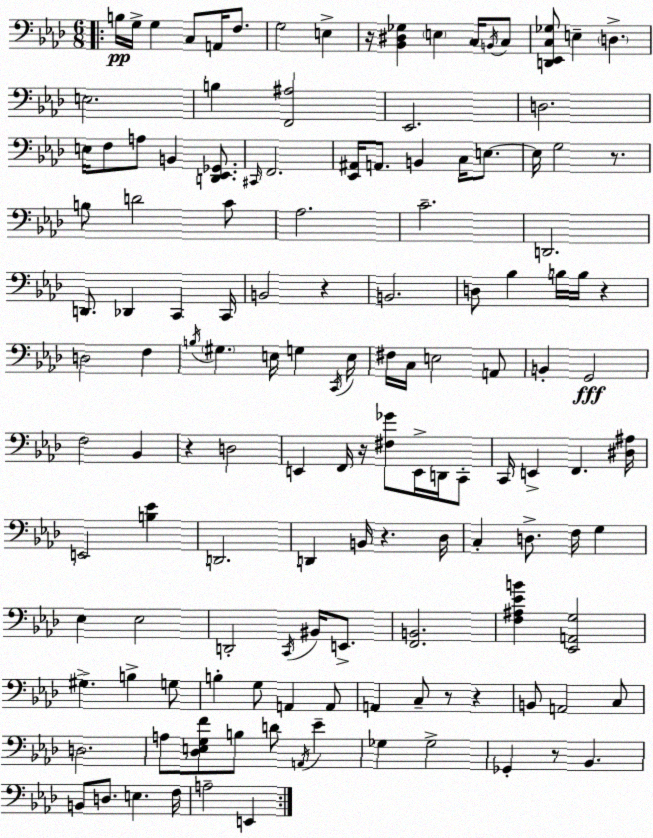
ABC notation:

X:1
T:
M:6/8
L:1/8
K:Ab clef=bass
|: !pp!=B,/2 !accent!G,/2 G,2 C, =A,,/2 F,3/2 | G,4 !accent!=E,2 | z/2 [B,,^D,_G,]2 =E,2 C,/2 {/=B,,/2} C, | [=D,,E,,C,_G,] !tenuto!=E,2 !accent!=D,3 |
=E,6 | =B,2 [F,,^A,]4 | E,,6 | =D,6 |
=E,/2 F, =A, =B,,2 [=D,,_E,,_G,,]3/2 | {^C,,/2} F,,6 | [E,,^A,,]/2 =A,,3/2 =B,,2 C,/2 =E,3/2- | =E,/2 G,4 z3/2 |
=B, =D4 C | A,6 | !tenuto!C6 | =D,,6 |
=D,,3/2 _D,,2 C,,2 C,,/2 | =B,,4 z2 | =B,,6 | =D, B,2 =B,/2 =B,/2 z2 |
=D,4 F,2 | {/=B,/2} ^G,3 =E,/2 =G,2 {/C,,/2} =E,/2 | ^F,/2 C,/2 =E,4 =A,, | .=B,,2 !fff!G,,4 |
F,4 B,,2 | z2 =D,4 | =E,,2 F,,/2 z/2 [^F,_G] !accent!=E,,/2 =D,,/2 .C,, | C,,/2 !accent!=E,,2 F,,3 [^D,^A,]/2 |
=E,,4 [=B,_E]2 | =D,,6 | =D,,2 =B,,/2 z3 _D,/2 | .C,2 !accent!=D,3/2 F,/2 G,2 |
E,2 E,4 | .=D,,4 {/C,,/2} ^B,,/2 !accent!=E,,3/2 | [F,,=B,,]6 | [F,^A,E=B]2 [E,,=A,,G,]4 |
!accent!^G,3 !accent!=B,2 =G, | .=B,2 G, =A,,2 =A,, | =A,,2 !tenuto!C, z z2 | =B,, =A,,4 C, |
=D,6 | =A, [D,=E,G,F] =B, =D {/=A,,/2} !tenuto!_E2 | _G,2 !accent!_G,4 | ._G,,2 z B,,3 |
=B,, =D,3/2 =E,3 F,/2 | !tenuto!=A,4 =E,,2 :|